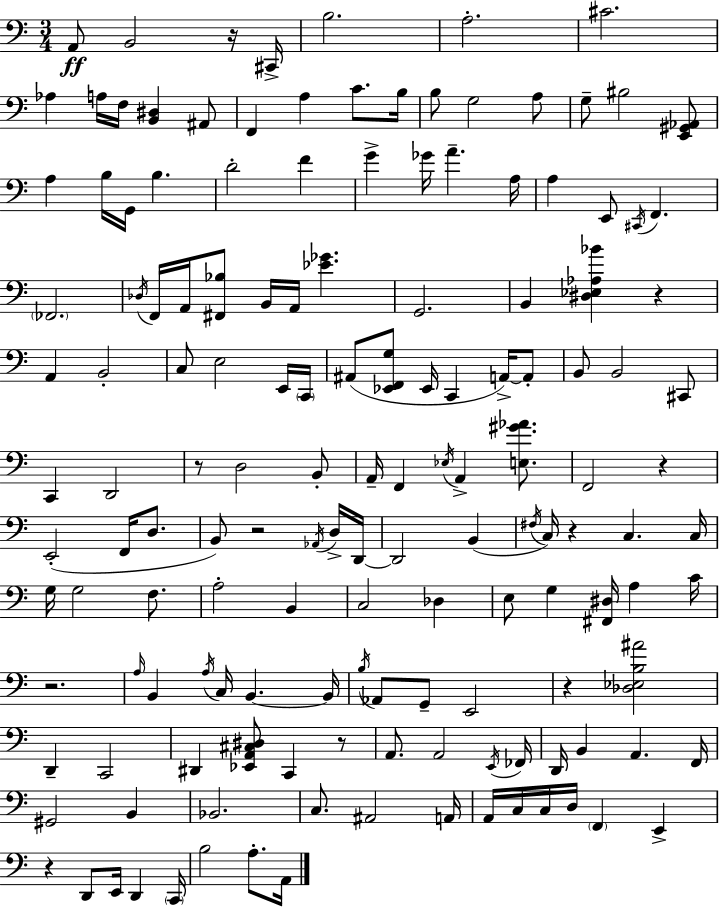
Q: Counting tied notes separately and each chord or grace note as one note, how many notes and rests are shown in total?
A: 149